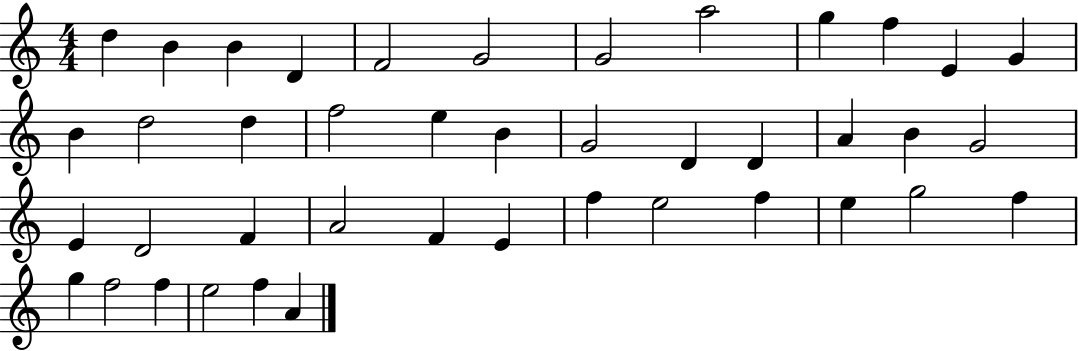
X:1
T:
M:4/4
L:1/8
K:C
d2 B2 B2 D2 | F4 G4 | G4 a4 | g2 f2 E2 G2 |
B2 d4 d2 | f4 e2 B2 | G4 D2 D2 | A2 B2 G4 |
E2 D4 F2 | A4 F2 E2 | f2 e4 f2 | e2 g4 f2 |
g2 f4 f2 | e4 f2 A2 |]